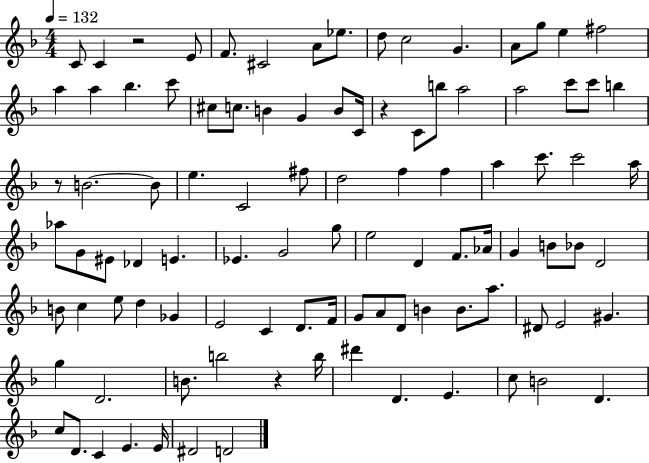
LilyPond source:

{
  \clef treble
  \numericTimeSignature
  \time 4/4
  \key f \major
  \tempo 4 = 132
  c'8 c'4 r2 e'8 | f'8. cis'2 a'8 ees''8. | d''8 c''2 g'4. | a'8 g''8 e''4 fis''2 | \break a''4 a''4 bes''4. c'''8 | cis''8 c''8. b'4 g'4 b'8 c'16 | r4 c'8 b''8 a''2 | a''2 c'''8 c'''8 b''4 | \break r8 b'2.~ b'8 | e''4. c'2 fis''8 | d''2 f''4 f''4 | a''4 c'''8. c'''2 a''16 | \break aes''8 g'8 eis'8 des'4 e'4. | ees'4. g'2 g''8 | e''2 d'4 f'8. aes'16 | g'4 b'8 bes'8 d'2 | \break b'8 c''4 e''8 d''4 ges'4 | e'2 c'4 d'8. f'16 | g'8 a'8 d'8 b'4 b'8. a''8. | dis'8 e'2 gis'4. | \break g''4 d'2. | b'8. b''2 r4 b''16 | dis'''4 d'4. e'4. | c''8 b'2 d'4. | \break c''8 d'8. c'4 e'4. e'16 | dis'2 d'2 | \bar "|."
}